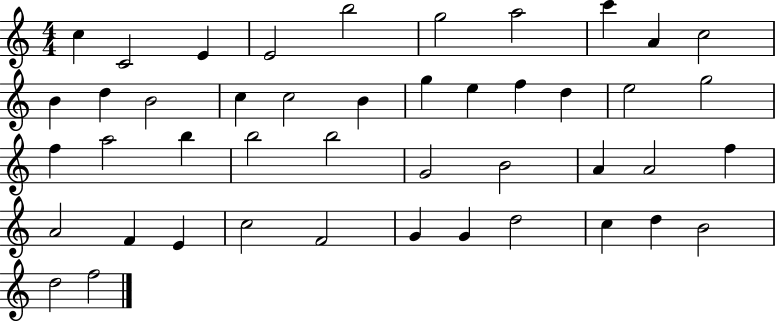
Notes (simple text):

C5/q C4/h E4/q E4/h B5/h G5/h A5/h C6/q A4/q C5/h B4/q D5/q B4/h C5/q C5/h B4/q G5/q E5/q F5/q D5/q E5/h G5/h F5/q A5/h B5/q B5/h B5/h G4/h B4/h A4/q A4/h F5/q A4/h F4/q E4/q C5/h F4/h G4/q G4/q D5/h C5/q D5/q B4/h D5/h F5/h